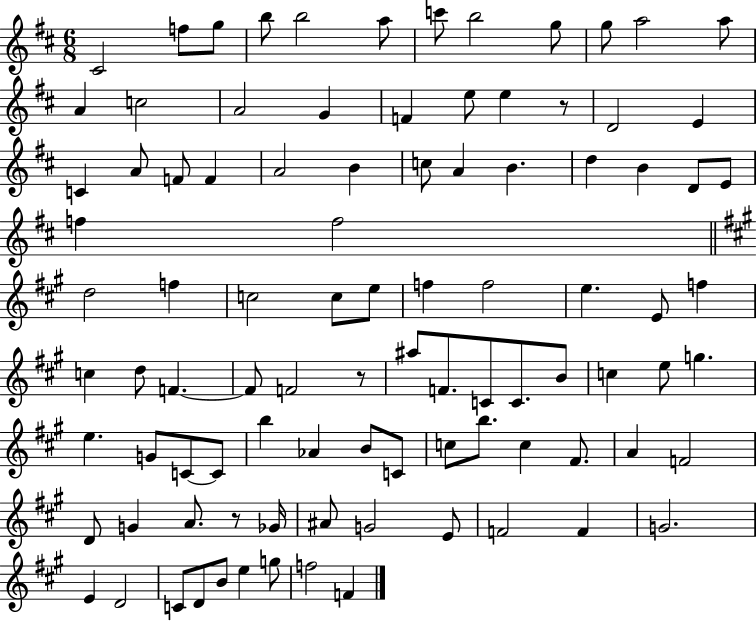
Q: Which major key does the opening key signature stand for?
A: D major